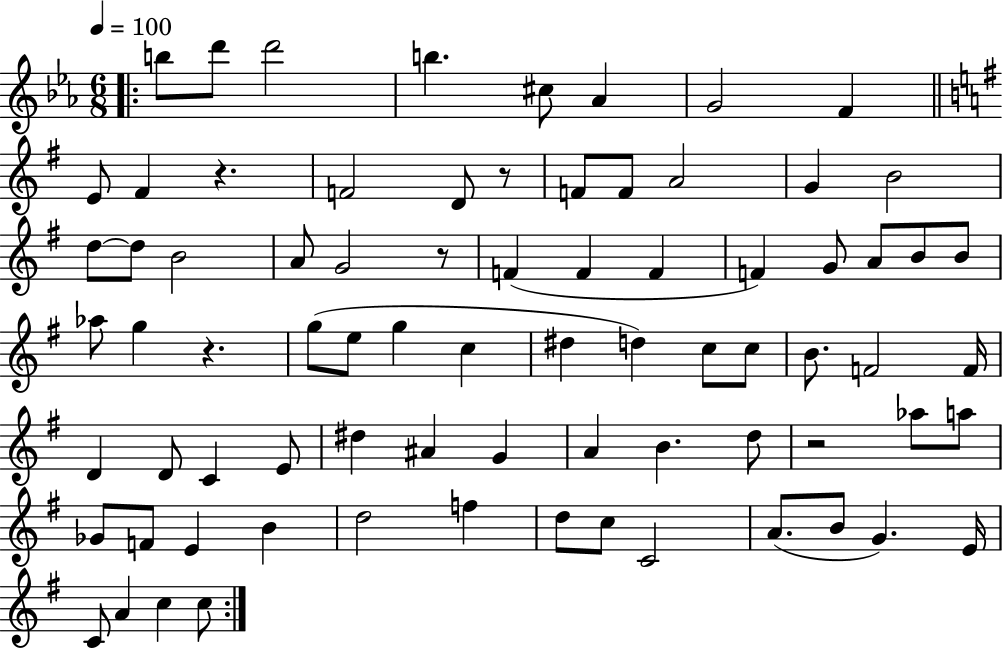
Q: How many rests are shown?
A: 5